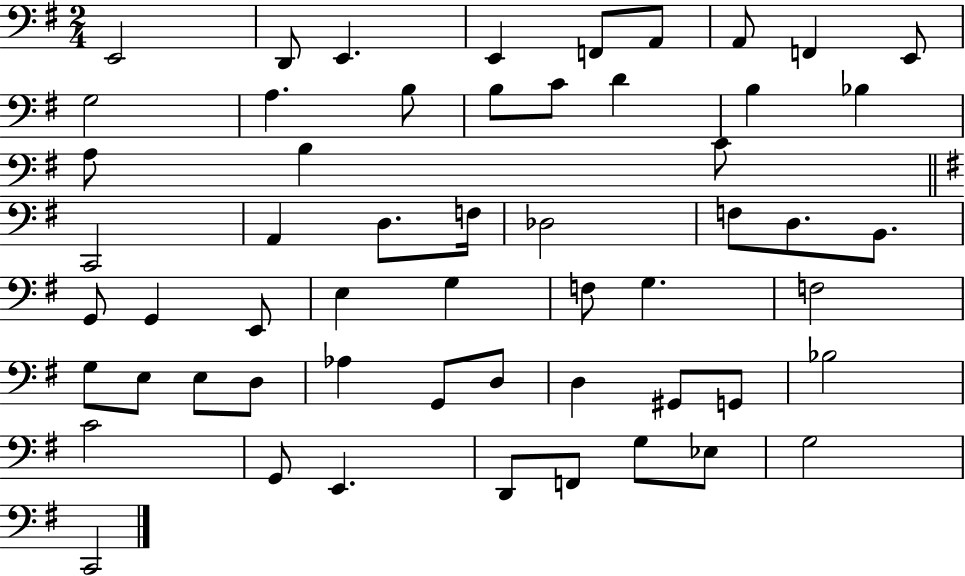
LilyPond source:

{
  \clef bass
  \numericTimeSignature
  \time 2/4
  \key g \major
  e,2 | d,8 e,4. | e,4 f,8 a,8 | a,8 f,4 e,8 | \break g2 | a4. b8 | b8 c'8 d'4 | b4 bes4 | \break a8 b4 c'8 | \bar "||" \break \key e \minor c,2 | a,4 d8. f16 | des2 | f8 d8. b,8. | \break g,8 g,4 e,8 | e4 g4 | f8 g4. | f2 | \break g8 e8 e8 d8 | aes4 g,8 d8 | d4 gis,8 g,8 | bes2 | \break c'2 | g,8 e,4. | d,8 f,8 g8 ees8 | g2 | \break c,2 | \bar "|."
}